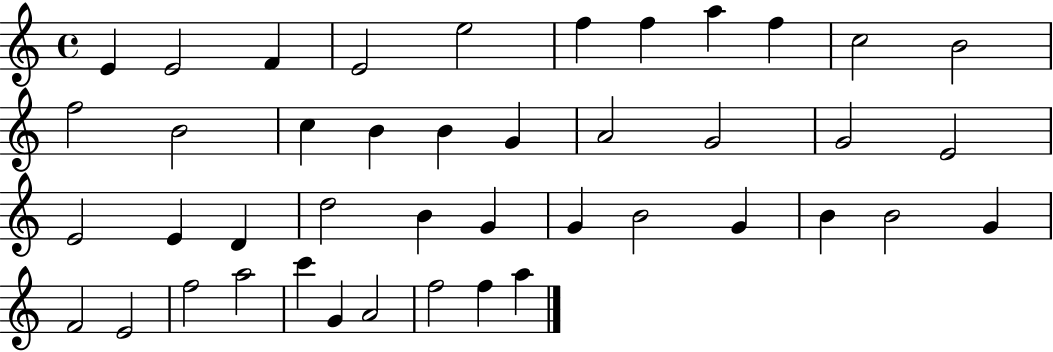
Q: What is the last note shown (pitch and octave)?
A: A5